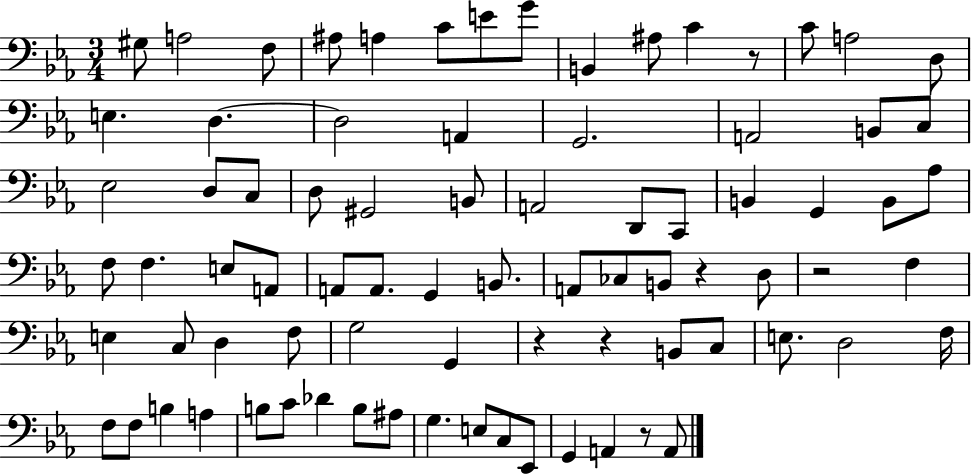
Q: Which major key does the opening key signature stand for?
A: Eb major